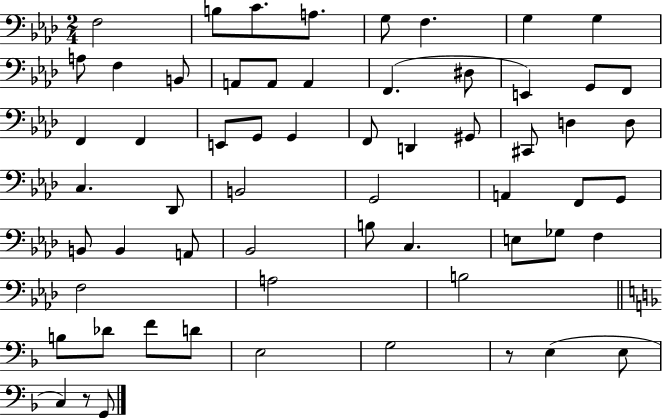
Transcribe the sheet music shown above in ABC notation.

X:1
T:
M:2/4
L:1/8
K:Ab clef=bass
F,4 | =B, C3/2 =A,3/2 | G, F,3 | G,2 G,2 |
=A, F,2 =B,, | =A,, =A,, =A,,2 | (F,,3 ^D, | =E,,2) G,, F,, |
F,,2 F,,2 | =E,, G,, G,,2 | F,, =D,,2 ^G,, | ^C,, =D,2 =D, |
C,3 D,, | =B,,4 | G,,4 | =A,,2 F,, G,, |
=B,, =B,,2 =A,, | B,,4 | =B, C,3 | =E, _G, F,2 |
F,4 | =A,4 | =B,4 ||
K:F clef=bass
=B, _D F =D | E,4 | G,4 | z (E,2 E, |
C,2) z G,, |]